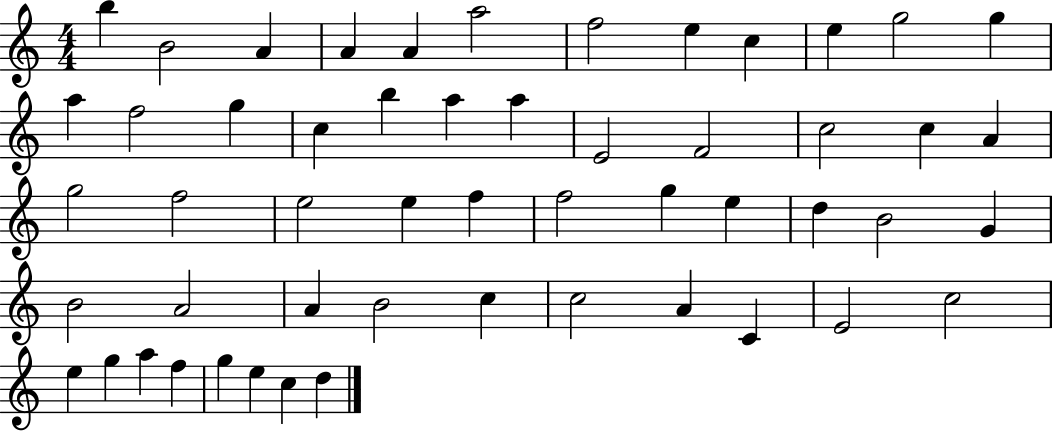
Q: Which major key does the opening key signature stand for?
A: C major